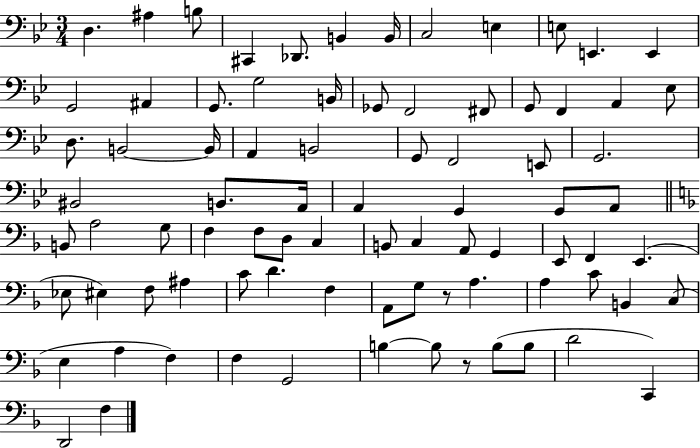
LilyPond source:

{
  \clef bass
  \numericTimeSignature
  \time 3/4
  \key bes \major
  d4. ais4 b8 | cis,4 des,8. b,4 b,16 | c2 e4 | e8 e,4. e,4 | \break g,2 ais,4 | g,8. g2 b,16 | ges,8 f,2 fis,8 | g,8 f,4 a,4 ees8 | \break d8. b,2~ b,16 | a,4 b,2 | g,8 f,2 e,8 | g,2. | \break bis,2 b,8. a,16 | a,4 g,4 g,8 a,8 | \bar "||" \break \key f \major b,8 a2 g8 | f4 f8 d8 c4 | b,8 c4 a,8 g,4 | e,8 f,4 e,4.( | \break ees8 eis4) f8 ais4 | c'8 d'4. f4 | a,8 g8 r8 a4. | a4 c'8 b,4 c8( | \break e4 a4 f4) | f4 g,2 | b4~ b8 r8 b8( b8 | d'2 c,4) | \break d,2 f4 | \bar "|."
}